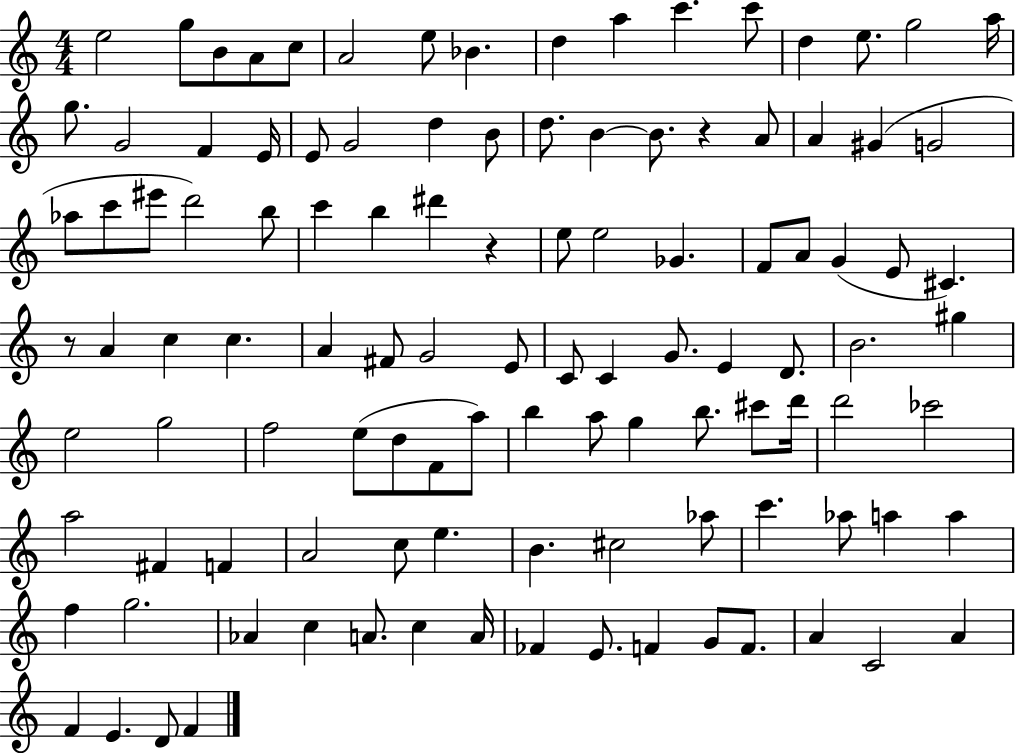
{
  \clef treble
  \numericTimeSignature
  \time 4/4
  \key c \major
  e''2 g''8 b'8 a'8 c''8 | a'2 e''8 bes'4. | d''4 a''4 c'''4. c'''8 | d''4 e''8. g''2 a''16 | \break g''8. g'2 f'4 e'16 | e'8 g'2 d''4 b'8 | d''8. b'4~ b'8. r4 a'8 | a'4 gis'4( g'2 | \break aes''8 c'''8 eis'''8 d'''2) b''8 | c'''4 b''4 dis'''4 r4 | e''8 e''2 ges'4. | f'8 a'8 g'4( e'8 cis'4.) | \break r8 a'4 c''4 c''4. | a'4 fis'8 g'2 e'8 | c'8 c'4 g'8. e'4 d'8. | b'2. gis''4 | \break e''2 g''2 | f''2 e''8( d''8 f'8 a''8) | b''4 a''8 g''4 b''8. cis'''8 d'''16 | d'''2 ces'''2 | \break a''2 fis'4 f'4 | a'2 c''8 e''4. | b'4. cis''2 aes''8 | c'''4. aes''8 a''4 a''4 | \break f''4 g''2. | aes'4 c''4 a'8. c''4 a'16 | fes'4 e'8. f'4 g'8 f'8. | a'4 c'2 a'4 | \break f'4 e'4. d'8 f'4 | \bar "|."
}